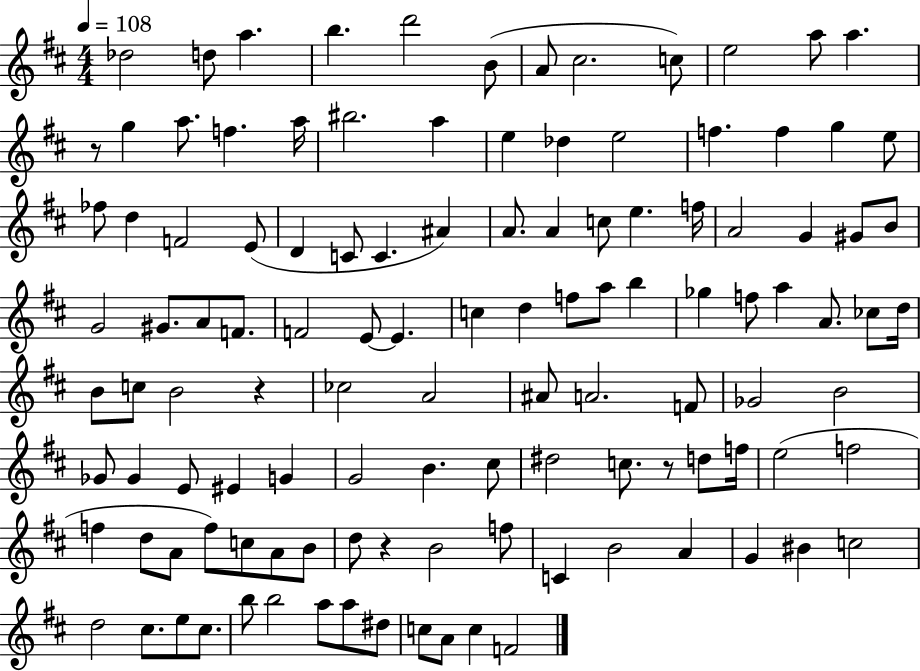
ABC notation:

X:1
T:
M:4/4
L:1/8
Q:1/4=108
K:D
_d4 =d a3 | b3 d'4 (B | A c6 =c) | e4 a a3 |
z g2 a3/2 =f3 a/2 | ^b6 a2 | e2 _d2 e4 | =f3 =f2 g2 e |
_f d2 =F4 (E | D2 =C =C3 ^A2) | A3/2 A2 =c e3 =f/2 | A4 G2 ^G B |
G4 ^G3/2 A =F3/2 | =F4 E- E3 | =c2 d2 =f a b2 | _g2 =f a2 A3/2 _c d/2 |
B =c B4 z2 | _c4 A4 | ^A =A6 =F | _G4 B4 |
_G _G2 E ^E2 =G2 | G4 B3 c | ^d4 =c3/2 z =d =f/2 | (e4 =f4 |
=f2 d A =f) =c A B | d z2 B4 =f | =C2 B4 A2 | G2 ^B2 =c4 |
d4 c3/2 e c3/2 | b b4 a a ^d | =c A =c2 =F4 |]